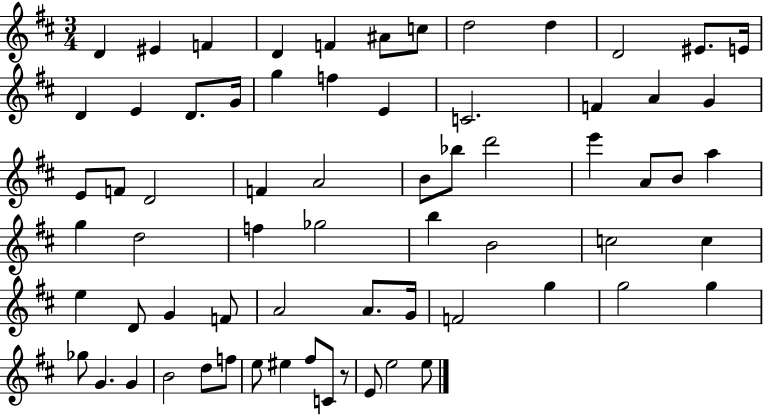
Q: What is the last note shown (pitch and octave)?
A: E5